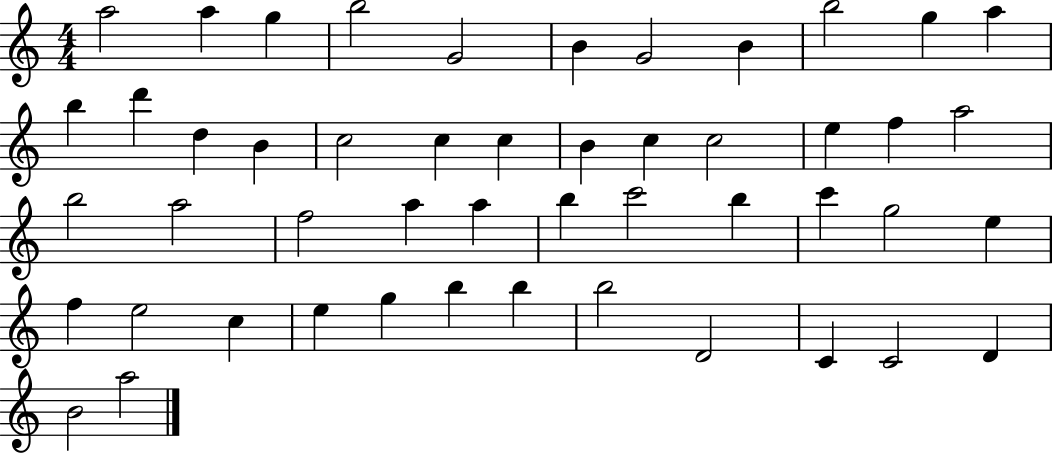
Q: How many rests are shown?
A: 0